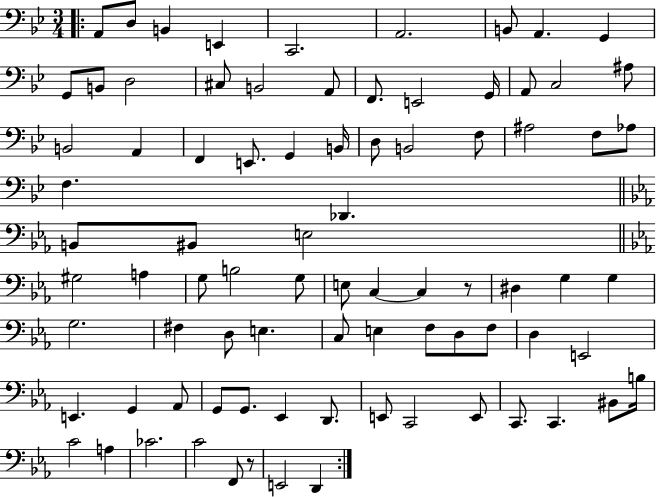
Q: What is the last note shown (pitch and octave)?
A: D2